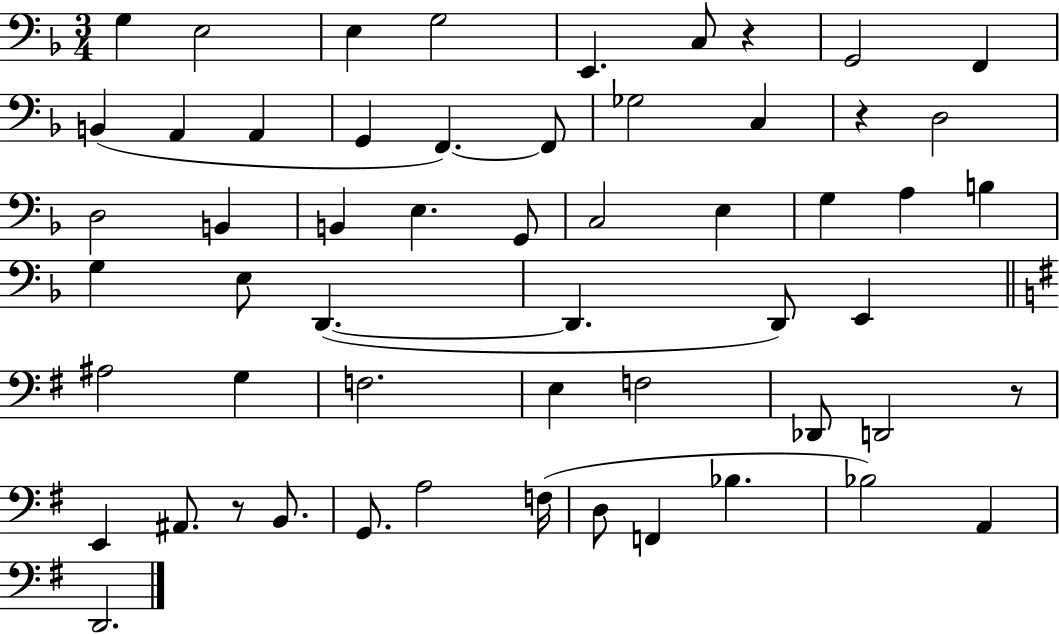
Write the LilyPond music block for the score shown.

{
  \clef bass
  \numericTimeSignature
  \time 3/4
  \key f \major
  g4 e2 | e4 g2 | e,4. c8 r4 | g,2 f,4 | \break b,4( a,4 a,4 | g,4 f,4.~) f,8 | ges2 c4 | r4 d2 | \break d2 b,4 | b,4 e4. g,8 | c2 e4 | g4 a4 b4 | \break g4 e8 d,4.~( | d,4. d,8) e,4 | \bar "||" \break \key g \major ais2 g4 | f2. | e4 f2 | des,8 d,2 r8 | \break e,4 ais,8. r8 b,8. | g,8. a2 f16( | d8 f,4 bes4. | bes2) a,4 | \break d,2. | \bar "|."
}